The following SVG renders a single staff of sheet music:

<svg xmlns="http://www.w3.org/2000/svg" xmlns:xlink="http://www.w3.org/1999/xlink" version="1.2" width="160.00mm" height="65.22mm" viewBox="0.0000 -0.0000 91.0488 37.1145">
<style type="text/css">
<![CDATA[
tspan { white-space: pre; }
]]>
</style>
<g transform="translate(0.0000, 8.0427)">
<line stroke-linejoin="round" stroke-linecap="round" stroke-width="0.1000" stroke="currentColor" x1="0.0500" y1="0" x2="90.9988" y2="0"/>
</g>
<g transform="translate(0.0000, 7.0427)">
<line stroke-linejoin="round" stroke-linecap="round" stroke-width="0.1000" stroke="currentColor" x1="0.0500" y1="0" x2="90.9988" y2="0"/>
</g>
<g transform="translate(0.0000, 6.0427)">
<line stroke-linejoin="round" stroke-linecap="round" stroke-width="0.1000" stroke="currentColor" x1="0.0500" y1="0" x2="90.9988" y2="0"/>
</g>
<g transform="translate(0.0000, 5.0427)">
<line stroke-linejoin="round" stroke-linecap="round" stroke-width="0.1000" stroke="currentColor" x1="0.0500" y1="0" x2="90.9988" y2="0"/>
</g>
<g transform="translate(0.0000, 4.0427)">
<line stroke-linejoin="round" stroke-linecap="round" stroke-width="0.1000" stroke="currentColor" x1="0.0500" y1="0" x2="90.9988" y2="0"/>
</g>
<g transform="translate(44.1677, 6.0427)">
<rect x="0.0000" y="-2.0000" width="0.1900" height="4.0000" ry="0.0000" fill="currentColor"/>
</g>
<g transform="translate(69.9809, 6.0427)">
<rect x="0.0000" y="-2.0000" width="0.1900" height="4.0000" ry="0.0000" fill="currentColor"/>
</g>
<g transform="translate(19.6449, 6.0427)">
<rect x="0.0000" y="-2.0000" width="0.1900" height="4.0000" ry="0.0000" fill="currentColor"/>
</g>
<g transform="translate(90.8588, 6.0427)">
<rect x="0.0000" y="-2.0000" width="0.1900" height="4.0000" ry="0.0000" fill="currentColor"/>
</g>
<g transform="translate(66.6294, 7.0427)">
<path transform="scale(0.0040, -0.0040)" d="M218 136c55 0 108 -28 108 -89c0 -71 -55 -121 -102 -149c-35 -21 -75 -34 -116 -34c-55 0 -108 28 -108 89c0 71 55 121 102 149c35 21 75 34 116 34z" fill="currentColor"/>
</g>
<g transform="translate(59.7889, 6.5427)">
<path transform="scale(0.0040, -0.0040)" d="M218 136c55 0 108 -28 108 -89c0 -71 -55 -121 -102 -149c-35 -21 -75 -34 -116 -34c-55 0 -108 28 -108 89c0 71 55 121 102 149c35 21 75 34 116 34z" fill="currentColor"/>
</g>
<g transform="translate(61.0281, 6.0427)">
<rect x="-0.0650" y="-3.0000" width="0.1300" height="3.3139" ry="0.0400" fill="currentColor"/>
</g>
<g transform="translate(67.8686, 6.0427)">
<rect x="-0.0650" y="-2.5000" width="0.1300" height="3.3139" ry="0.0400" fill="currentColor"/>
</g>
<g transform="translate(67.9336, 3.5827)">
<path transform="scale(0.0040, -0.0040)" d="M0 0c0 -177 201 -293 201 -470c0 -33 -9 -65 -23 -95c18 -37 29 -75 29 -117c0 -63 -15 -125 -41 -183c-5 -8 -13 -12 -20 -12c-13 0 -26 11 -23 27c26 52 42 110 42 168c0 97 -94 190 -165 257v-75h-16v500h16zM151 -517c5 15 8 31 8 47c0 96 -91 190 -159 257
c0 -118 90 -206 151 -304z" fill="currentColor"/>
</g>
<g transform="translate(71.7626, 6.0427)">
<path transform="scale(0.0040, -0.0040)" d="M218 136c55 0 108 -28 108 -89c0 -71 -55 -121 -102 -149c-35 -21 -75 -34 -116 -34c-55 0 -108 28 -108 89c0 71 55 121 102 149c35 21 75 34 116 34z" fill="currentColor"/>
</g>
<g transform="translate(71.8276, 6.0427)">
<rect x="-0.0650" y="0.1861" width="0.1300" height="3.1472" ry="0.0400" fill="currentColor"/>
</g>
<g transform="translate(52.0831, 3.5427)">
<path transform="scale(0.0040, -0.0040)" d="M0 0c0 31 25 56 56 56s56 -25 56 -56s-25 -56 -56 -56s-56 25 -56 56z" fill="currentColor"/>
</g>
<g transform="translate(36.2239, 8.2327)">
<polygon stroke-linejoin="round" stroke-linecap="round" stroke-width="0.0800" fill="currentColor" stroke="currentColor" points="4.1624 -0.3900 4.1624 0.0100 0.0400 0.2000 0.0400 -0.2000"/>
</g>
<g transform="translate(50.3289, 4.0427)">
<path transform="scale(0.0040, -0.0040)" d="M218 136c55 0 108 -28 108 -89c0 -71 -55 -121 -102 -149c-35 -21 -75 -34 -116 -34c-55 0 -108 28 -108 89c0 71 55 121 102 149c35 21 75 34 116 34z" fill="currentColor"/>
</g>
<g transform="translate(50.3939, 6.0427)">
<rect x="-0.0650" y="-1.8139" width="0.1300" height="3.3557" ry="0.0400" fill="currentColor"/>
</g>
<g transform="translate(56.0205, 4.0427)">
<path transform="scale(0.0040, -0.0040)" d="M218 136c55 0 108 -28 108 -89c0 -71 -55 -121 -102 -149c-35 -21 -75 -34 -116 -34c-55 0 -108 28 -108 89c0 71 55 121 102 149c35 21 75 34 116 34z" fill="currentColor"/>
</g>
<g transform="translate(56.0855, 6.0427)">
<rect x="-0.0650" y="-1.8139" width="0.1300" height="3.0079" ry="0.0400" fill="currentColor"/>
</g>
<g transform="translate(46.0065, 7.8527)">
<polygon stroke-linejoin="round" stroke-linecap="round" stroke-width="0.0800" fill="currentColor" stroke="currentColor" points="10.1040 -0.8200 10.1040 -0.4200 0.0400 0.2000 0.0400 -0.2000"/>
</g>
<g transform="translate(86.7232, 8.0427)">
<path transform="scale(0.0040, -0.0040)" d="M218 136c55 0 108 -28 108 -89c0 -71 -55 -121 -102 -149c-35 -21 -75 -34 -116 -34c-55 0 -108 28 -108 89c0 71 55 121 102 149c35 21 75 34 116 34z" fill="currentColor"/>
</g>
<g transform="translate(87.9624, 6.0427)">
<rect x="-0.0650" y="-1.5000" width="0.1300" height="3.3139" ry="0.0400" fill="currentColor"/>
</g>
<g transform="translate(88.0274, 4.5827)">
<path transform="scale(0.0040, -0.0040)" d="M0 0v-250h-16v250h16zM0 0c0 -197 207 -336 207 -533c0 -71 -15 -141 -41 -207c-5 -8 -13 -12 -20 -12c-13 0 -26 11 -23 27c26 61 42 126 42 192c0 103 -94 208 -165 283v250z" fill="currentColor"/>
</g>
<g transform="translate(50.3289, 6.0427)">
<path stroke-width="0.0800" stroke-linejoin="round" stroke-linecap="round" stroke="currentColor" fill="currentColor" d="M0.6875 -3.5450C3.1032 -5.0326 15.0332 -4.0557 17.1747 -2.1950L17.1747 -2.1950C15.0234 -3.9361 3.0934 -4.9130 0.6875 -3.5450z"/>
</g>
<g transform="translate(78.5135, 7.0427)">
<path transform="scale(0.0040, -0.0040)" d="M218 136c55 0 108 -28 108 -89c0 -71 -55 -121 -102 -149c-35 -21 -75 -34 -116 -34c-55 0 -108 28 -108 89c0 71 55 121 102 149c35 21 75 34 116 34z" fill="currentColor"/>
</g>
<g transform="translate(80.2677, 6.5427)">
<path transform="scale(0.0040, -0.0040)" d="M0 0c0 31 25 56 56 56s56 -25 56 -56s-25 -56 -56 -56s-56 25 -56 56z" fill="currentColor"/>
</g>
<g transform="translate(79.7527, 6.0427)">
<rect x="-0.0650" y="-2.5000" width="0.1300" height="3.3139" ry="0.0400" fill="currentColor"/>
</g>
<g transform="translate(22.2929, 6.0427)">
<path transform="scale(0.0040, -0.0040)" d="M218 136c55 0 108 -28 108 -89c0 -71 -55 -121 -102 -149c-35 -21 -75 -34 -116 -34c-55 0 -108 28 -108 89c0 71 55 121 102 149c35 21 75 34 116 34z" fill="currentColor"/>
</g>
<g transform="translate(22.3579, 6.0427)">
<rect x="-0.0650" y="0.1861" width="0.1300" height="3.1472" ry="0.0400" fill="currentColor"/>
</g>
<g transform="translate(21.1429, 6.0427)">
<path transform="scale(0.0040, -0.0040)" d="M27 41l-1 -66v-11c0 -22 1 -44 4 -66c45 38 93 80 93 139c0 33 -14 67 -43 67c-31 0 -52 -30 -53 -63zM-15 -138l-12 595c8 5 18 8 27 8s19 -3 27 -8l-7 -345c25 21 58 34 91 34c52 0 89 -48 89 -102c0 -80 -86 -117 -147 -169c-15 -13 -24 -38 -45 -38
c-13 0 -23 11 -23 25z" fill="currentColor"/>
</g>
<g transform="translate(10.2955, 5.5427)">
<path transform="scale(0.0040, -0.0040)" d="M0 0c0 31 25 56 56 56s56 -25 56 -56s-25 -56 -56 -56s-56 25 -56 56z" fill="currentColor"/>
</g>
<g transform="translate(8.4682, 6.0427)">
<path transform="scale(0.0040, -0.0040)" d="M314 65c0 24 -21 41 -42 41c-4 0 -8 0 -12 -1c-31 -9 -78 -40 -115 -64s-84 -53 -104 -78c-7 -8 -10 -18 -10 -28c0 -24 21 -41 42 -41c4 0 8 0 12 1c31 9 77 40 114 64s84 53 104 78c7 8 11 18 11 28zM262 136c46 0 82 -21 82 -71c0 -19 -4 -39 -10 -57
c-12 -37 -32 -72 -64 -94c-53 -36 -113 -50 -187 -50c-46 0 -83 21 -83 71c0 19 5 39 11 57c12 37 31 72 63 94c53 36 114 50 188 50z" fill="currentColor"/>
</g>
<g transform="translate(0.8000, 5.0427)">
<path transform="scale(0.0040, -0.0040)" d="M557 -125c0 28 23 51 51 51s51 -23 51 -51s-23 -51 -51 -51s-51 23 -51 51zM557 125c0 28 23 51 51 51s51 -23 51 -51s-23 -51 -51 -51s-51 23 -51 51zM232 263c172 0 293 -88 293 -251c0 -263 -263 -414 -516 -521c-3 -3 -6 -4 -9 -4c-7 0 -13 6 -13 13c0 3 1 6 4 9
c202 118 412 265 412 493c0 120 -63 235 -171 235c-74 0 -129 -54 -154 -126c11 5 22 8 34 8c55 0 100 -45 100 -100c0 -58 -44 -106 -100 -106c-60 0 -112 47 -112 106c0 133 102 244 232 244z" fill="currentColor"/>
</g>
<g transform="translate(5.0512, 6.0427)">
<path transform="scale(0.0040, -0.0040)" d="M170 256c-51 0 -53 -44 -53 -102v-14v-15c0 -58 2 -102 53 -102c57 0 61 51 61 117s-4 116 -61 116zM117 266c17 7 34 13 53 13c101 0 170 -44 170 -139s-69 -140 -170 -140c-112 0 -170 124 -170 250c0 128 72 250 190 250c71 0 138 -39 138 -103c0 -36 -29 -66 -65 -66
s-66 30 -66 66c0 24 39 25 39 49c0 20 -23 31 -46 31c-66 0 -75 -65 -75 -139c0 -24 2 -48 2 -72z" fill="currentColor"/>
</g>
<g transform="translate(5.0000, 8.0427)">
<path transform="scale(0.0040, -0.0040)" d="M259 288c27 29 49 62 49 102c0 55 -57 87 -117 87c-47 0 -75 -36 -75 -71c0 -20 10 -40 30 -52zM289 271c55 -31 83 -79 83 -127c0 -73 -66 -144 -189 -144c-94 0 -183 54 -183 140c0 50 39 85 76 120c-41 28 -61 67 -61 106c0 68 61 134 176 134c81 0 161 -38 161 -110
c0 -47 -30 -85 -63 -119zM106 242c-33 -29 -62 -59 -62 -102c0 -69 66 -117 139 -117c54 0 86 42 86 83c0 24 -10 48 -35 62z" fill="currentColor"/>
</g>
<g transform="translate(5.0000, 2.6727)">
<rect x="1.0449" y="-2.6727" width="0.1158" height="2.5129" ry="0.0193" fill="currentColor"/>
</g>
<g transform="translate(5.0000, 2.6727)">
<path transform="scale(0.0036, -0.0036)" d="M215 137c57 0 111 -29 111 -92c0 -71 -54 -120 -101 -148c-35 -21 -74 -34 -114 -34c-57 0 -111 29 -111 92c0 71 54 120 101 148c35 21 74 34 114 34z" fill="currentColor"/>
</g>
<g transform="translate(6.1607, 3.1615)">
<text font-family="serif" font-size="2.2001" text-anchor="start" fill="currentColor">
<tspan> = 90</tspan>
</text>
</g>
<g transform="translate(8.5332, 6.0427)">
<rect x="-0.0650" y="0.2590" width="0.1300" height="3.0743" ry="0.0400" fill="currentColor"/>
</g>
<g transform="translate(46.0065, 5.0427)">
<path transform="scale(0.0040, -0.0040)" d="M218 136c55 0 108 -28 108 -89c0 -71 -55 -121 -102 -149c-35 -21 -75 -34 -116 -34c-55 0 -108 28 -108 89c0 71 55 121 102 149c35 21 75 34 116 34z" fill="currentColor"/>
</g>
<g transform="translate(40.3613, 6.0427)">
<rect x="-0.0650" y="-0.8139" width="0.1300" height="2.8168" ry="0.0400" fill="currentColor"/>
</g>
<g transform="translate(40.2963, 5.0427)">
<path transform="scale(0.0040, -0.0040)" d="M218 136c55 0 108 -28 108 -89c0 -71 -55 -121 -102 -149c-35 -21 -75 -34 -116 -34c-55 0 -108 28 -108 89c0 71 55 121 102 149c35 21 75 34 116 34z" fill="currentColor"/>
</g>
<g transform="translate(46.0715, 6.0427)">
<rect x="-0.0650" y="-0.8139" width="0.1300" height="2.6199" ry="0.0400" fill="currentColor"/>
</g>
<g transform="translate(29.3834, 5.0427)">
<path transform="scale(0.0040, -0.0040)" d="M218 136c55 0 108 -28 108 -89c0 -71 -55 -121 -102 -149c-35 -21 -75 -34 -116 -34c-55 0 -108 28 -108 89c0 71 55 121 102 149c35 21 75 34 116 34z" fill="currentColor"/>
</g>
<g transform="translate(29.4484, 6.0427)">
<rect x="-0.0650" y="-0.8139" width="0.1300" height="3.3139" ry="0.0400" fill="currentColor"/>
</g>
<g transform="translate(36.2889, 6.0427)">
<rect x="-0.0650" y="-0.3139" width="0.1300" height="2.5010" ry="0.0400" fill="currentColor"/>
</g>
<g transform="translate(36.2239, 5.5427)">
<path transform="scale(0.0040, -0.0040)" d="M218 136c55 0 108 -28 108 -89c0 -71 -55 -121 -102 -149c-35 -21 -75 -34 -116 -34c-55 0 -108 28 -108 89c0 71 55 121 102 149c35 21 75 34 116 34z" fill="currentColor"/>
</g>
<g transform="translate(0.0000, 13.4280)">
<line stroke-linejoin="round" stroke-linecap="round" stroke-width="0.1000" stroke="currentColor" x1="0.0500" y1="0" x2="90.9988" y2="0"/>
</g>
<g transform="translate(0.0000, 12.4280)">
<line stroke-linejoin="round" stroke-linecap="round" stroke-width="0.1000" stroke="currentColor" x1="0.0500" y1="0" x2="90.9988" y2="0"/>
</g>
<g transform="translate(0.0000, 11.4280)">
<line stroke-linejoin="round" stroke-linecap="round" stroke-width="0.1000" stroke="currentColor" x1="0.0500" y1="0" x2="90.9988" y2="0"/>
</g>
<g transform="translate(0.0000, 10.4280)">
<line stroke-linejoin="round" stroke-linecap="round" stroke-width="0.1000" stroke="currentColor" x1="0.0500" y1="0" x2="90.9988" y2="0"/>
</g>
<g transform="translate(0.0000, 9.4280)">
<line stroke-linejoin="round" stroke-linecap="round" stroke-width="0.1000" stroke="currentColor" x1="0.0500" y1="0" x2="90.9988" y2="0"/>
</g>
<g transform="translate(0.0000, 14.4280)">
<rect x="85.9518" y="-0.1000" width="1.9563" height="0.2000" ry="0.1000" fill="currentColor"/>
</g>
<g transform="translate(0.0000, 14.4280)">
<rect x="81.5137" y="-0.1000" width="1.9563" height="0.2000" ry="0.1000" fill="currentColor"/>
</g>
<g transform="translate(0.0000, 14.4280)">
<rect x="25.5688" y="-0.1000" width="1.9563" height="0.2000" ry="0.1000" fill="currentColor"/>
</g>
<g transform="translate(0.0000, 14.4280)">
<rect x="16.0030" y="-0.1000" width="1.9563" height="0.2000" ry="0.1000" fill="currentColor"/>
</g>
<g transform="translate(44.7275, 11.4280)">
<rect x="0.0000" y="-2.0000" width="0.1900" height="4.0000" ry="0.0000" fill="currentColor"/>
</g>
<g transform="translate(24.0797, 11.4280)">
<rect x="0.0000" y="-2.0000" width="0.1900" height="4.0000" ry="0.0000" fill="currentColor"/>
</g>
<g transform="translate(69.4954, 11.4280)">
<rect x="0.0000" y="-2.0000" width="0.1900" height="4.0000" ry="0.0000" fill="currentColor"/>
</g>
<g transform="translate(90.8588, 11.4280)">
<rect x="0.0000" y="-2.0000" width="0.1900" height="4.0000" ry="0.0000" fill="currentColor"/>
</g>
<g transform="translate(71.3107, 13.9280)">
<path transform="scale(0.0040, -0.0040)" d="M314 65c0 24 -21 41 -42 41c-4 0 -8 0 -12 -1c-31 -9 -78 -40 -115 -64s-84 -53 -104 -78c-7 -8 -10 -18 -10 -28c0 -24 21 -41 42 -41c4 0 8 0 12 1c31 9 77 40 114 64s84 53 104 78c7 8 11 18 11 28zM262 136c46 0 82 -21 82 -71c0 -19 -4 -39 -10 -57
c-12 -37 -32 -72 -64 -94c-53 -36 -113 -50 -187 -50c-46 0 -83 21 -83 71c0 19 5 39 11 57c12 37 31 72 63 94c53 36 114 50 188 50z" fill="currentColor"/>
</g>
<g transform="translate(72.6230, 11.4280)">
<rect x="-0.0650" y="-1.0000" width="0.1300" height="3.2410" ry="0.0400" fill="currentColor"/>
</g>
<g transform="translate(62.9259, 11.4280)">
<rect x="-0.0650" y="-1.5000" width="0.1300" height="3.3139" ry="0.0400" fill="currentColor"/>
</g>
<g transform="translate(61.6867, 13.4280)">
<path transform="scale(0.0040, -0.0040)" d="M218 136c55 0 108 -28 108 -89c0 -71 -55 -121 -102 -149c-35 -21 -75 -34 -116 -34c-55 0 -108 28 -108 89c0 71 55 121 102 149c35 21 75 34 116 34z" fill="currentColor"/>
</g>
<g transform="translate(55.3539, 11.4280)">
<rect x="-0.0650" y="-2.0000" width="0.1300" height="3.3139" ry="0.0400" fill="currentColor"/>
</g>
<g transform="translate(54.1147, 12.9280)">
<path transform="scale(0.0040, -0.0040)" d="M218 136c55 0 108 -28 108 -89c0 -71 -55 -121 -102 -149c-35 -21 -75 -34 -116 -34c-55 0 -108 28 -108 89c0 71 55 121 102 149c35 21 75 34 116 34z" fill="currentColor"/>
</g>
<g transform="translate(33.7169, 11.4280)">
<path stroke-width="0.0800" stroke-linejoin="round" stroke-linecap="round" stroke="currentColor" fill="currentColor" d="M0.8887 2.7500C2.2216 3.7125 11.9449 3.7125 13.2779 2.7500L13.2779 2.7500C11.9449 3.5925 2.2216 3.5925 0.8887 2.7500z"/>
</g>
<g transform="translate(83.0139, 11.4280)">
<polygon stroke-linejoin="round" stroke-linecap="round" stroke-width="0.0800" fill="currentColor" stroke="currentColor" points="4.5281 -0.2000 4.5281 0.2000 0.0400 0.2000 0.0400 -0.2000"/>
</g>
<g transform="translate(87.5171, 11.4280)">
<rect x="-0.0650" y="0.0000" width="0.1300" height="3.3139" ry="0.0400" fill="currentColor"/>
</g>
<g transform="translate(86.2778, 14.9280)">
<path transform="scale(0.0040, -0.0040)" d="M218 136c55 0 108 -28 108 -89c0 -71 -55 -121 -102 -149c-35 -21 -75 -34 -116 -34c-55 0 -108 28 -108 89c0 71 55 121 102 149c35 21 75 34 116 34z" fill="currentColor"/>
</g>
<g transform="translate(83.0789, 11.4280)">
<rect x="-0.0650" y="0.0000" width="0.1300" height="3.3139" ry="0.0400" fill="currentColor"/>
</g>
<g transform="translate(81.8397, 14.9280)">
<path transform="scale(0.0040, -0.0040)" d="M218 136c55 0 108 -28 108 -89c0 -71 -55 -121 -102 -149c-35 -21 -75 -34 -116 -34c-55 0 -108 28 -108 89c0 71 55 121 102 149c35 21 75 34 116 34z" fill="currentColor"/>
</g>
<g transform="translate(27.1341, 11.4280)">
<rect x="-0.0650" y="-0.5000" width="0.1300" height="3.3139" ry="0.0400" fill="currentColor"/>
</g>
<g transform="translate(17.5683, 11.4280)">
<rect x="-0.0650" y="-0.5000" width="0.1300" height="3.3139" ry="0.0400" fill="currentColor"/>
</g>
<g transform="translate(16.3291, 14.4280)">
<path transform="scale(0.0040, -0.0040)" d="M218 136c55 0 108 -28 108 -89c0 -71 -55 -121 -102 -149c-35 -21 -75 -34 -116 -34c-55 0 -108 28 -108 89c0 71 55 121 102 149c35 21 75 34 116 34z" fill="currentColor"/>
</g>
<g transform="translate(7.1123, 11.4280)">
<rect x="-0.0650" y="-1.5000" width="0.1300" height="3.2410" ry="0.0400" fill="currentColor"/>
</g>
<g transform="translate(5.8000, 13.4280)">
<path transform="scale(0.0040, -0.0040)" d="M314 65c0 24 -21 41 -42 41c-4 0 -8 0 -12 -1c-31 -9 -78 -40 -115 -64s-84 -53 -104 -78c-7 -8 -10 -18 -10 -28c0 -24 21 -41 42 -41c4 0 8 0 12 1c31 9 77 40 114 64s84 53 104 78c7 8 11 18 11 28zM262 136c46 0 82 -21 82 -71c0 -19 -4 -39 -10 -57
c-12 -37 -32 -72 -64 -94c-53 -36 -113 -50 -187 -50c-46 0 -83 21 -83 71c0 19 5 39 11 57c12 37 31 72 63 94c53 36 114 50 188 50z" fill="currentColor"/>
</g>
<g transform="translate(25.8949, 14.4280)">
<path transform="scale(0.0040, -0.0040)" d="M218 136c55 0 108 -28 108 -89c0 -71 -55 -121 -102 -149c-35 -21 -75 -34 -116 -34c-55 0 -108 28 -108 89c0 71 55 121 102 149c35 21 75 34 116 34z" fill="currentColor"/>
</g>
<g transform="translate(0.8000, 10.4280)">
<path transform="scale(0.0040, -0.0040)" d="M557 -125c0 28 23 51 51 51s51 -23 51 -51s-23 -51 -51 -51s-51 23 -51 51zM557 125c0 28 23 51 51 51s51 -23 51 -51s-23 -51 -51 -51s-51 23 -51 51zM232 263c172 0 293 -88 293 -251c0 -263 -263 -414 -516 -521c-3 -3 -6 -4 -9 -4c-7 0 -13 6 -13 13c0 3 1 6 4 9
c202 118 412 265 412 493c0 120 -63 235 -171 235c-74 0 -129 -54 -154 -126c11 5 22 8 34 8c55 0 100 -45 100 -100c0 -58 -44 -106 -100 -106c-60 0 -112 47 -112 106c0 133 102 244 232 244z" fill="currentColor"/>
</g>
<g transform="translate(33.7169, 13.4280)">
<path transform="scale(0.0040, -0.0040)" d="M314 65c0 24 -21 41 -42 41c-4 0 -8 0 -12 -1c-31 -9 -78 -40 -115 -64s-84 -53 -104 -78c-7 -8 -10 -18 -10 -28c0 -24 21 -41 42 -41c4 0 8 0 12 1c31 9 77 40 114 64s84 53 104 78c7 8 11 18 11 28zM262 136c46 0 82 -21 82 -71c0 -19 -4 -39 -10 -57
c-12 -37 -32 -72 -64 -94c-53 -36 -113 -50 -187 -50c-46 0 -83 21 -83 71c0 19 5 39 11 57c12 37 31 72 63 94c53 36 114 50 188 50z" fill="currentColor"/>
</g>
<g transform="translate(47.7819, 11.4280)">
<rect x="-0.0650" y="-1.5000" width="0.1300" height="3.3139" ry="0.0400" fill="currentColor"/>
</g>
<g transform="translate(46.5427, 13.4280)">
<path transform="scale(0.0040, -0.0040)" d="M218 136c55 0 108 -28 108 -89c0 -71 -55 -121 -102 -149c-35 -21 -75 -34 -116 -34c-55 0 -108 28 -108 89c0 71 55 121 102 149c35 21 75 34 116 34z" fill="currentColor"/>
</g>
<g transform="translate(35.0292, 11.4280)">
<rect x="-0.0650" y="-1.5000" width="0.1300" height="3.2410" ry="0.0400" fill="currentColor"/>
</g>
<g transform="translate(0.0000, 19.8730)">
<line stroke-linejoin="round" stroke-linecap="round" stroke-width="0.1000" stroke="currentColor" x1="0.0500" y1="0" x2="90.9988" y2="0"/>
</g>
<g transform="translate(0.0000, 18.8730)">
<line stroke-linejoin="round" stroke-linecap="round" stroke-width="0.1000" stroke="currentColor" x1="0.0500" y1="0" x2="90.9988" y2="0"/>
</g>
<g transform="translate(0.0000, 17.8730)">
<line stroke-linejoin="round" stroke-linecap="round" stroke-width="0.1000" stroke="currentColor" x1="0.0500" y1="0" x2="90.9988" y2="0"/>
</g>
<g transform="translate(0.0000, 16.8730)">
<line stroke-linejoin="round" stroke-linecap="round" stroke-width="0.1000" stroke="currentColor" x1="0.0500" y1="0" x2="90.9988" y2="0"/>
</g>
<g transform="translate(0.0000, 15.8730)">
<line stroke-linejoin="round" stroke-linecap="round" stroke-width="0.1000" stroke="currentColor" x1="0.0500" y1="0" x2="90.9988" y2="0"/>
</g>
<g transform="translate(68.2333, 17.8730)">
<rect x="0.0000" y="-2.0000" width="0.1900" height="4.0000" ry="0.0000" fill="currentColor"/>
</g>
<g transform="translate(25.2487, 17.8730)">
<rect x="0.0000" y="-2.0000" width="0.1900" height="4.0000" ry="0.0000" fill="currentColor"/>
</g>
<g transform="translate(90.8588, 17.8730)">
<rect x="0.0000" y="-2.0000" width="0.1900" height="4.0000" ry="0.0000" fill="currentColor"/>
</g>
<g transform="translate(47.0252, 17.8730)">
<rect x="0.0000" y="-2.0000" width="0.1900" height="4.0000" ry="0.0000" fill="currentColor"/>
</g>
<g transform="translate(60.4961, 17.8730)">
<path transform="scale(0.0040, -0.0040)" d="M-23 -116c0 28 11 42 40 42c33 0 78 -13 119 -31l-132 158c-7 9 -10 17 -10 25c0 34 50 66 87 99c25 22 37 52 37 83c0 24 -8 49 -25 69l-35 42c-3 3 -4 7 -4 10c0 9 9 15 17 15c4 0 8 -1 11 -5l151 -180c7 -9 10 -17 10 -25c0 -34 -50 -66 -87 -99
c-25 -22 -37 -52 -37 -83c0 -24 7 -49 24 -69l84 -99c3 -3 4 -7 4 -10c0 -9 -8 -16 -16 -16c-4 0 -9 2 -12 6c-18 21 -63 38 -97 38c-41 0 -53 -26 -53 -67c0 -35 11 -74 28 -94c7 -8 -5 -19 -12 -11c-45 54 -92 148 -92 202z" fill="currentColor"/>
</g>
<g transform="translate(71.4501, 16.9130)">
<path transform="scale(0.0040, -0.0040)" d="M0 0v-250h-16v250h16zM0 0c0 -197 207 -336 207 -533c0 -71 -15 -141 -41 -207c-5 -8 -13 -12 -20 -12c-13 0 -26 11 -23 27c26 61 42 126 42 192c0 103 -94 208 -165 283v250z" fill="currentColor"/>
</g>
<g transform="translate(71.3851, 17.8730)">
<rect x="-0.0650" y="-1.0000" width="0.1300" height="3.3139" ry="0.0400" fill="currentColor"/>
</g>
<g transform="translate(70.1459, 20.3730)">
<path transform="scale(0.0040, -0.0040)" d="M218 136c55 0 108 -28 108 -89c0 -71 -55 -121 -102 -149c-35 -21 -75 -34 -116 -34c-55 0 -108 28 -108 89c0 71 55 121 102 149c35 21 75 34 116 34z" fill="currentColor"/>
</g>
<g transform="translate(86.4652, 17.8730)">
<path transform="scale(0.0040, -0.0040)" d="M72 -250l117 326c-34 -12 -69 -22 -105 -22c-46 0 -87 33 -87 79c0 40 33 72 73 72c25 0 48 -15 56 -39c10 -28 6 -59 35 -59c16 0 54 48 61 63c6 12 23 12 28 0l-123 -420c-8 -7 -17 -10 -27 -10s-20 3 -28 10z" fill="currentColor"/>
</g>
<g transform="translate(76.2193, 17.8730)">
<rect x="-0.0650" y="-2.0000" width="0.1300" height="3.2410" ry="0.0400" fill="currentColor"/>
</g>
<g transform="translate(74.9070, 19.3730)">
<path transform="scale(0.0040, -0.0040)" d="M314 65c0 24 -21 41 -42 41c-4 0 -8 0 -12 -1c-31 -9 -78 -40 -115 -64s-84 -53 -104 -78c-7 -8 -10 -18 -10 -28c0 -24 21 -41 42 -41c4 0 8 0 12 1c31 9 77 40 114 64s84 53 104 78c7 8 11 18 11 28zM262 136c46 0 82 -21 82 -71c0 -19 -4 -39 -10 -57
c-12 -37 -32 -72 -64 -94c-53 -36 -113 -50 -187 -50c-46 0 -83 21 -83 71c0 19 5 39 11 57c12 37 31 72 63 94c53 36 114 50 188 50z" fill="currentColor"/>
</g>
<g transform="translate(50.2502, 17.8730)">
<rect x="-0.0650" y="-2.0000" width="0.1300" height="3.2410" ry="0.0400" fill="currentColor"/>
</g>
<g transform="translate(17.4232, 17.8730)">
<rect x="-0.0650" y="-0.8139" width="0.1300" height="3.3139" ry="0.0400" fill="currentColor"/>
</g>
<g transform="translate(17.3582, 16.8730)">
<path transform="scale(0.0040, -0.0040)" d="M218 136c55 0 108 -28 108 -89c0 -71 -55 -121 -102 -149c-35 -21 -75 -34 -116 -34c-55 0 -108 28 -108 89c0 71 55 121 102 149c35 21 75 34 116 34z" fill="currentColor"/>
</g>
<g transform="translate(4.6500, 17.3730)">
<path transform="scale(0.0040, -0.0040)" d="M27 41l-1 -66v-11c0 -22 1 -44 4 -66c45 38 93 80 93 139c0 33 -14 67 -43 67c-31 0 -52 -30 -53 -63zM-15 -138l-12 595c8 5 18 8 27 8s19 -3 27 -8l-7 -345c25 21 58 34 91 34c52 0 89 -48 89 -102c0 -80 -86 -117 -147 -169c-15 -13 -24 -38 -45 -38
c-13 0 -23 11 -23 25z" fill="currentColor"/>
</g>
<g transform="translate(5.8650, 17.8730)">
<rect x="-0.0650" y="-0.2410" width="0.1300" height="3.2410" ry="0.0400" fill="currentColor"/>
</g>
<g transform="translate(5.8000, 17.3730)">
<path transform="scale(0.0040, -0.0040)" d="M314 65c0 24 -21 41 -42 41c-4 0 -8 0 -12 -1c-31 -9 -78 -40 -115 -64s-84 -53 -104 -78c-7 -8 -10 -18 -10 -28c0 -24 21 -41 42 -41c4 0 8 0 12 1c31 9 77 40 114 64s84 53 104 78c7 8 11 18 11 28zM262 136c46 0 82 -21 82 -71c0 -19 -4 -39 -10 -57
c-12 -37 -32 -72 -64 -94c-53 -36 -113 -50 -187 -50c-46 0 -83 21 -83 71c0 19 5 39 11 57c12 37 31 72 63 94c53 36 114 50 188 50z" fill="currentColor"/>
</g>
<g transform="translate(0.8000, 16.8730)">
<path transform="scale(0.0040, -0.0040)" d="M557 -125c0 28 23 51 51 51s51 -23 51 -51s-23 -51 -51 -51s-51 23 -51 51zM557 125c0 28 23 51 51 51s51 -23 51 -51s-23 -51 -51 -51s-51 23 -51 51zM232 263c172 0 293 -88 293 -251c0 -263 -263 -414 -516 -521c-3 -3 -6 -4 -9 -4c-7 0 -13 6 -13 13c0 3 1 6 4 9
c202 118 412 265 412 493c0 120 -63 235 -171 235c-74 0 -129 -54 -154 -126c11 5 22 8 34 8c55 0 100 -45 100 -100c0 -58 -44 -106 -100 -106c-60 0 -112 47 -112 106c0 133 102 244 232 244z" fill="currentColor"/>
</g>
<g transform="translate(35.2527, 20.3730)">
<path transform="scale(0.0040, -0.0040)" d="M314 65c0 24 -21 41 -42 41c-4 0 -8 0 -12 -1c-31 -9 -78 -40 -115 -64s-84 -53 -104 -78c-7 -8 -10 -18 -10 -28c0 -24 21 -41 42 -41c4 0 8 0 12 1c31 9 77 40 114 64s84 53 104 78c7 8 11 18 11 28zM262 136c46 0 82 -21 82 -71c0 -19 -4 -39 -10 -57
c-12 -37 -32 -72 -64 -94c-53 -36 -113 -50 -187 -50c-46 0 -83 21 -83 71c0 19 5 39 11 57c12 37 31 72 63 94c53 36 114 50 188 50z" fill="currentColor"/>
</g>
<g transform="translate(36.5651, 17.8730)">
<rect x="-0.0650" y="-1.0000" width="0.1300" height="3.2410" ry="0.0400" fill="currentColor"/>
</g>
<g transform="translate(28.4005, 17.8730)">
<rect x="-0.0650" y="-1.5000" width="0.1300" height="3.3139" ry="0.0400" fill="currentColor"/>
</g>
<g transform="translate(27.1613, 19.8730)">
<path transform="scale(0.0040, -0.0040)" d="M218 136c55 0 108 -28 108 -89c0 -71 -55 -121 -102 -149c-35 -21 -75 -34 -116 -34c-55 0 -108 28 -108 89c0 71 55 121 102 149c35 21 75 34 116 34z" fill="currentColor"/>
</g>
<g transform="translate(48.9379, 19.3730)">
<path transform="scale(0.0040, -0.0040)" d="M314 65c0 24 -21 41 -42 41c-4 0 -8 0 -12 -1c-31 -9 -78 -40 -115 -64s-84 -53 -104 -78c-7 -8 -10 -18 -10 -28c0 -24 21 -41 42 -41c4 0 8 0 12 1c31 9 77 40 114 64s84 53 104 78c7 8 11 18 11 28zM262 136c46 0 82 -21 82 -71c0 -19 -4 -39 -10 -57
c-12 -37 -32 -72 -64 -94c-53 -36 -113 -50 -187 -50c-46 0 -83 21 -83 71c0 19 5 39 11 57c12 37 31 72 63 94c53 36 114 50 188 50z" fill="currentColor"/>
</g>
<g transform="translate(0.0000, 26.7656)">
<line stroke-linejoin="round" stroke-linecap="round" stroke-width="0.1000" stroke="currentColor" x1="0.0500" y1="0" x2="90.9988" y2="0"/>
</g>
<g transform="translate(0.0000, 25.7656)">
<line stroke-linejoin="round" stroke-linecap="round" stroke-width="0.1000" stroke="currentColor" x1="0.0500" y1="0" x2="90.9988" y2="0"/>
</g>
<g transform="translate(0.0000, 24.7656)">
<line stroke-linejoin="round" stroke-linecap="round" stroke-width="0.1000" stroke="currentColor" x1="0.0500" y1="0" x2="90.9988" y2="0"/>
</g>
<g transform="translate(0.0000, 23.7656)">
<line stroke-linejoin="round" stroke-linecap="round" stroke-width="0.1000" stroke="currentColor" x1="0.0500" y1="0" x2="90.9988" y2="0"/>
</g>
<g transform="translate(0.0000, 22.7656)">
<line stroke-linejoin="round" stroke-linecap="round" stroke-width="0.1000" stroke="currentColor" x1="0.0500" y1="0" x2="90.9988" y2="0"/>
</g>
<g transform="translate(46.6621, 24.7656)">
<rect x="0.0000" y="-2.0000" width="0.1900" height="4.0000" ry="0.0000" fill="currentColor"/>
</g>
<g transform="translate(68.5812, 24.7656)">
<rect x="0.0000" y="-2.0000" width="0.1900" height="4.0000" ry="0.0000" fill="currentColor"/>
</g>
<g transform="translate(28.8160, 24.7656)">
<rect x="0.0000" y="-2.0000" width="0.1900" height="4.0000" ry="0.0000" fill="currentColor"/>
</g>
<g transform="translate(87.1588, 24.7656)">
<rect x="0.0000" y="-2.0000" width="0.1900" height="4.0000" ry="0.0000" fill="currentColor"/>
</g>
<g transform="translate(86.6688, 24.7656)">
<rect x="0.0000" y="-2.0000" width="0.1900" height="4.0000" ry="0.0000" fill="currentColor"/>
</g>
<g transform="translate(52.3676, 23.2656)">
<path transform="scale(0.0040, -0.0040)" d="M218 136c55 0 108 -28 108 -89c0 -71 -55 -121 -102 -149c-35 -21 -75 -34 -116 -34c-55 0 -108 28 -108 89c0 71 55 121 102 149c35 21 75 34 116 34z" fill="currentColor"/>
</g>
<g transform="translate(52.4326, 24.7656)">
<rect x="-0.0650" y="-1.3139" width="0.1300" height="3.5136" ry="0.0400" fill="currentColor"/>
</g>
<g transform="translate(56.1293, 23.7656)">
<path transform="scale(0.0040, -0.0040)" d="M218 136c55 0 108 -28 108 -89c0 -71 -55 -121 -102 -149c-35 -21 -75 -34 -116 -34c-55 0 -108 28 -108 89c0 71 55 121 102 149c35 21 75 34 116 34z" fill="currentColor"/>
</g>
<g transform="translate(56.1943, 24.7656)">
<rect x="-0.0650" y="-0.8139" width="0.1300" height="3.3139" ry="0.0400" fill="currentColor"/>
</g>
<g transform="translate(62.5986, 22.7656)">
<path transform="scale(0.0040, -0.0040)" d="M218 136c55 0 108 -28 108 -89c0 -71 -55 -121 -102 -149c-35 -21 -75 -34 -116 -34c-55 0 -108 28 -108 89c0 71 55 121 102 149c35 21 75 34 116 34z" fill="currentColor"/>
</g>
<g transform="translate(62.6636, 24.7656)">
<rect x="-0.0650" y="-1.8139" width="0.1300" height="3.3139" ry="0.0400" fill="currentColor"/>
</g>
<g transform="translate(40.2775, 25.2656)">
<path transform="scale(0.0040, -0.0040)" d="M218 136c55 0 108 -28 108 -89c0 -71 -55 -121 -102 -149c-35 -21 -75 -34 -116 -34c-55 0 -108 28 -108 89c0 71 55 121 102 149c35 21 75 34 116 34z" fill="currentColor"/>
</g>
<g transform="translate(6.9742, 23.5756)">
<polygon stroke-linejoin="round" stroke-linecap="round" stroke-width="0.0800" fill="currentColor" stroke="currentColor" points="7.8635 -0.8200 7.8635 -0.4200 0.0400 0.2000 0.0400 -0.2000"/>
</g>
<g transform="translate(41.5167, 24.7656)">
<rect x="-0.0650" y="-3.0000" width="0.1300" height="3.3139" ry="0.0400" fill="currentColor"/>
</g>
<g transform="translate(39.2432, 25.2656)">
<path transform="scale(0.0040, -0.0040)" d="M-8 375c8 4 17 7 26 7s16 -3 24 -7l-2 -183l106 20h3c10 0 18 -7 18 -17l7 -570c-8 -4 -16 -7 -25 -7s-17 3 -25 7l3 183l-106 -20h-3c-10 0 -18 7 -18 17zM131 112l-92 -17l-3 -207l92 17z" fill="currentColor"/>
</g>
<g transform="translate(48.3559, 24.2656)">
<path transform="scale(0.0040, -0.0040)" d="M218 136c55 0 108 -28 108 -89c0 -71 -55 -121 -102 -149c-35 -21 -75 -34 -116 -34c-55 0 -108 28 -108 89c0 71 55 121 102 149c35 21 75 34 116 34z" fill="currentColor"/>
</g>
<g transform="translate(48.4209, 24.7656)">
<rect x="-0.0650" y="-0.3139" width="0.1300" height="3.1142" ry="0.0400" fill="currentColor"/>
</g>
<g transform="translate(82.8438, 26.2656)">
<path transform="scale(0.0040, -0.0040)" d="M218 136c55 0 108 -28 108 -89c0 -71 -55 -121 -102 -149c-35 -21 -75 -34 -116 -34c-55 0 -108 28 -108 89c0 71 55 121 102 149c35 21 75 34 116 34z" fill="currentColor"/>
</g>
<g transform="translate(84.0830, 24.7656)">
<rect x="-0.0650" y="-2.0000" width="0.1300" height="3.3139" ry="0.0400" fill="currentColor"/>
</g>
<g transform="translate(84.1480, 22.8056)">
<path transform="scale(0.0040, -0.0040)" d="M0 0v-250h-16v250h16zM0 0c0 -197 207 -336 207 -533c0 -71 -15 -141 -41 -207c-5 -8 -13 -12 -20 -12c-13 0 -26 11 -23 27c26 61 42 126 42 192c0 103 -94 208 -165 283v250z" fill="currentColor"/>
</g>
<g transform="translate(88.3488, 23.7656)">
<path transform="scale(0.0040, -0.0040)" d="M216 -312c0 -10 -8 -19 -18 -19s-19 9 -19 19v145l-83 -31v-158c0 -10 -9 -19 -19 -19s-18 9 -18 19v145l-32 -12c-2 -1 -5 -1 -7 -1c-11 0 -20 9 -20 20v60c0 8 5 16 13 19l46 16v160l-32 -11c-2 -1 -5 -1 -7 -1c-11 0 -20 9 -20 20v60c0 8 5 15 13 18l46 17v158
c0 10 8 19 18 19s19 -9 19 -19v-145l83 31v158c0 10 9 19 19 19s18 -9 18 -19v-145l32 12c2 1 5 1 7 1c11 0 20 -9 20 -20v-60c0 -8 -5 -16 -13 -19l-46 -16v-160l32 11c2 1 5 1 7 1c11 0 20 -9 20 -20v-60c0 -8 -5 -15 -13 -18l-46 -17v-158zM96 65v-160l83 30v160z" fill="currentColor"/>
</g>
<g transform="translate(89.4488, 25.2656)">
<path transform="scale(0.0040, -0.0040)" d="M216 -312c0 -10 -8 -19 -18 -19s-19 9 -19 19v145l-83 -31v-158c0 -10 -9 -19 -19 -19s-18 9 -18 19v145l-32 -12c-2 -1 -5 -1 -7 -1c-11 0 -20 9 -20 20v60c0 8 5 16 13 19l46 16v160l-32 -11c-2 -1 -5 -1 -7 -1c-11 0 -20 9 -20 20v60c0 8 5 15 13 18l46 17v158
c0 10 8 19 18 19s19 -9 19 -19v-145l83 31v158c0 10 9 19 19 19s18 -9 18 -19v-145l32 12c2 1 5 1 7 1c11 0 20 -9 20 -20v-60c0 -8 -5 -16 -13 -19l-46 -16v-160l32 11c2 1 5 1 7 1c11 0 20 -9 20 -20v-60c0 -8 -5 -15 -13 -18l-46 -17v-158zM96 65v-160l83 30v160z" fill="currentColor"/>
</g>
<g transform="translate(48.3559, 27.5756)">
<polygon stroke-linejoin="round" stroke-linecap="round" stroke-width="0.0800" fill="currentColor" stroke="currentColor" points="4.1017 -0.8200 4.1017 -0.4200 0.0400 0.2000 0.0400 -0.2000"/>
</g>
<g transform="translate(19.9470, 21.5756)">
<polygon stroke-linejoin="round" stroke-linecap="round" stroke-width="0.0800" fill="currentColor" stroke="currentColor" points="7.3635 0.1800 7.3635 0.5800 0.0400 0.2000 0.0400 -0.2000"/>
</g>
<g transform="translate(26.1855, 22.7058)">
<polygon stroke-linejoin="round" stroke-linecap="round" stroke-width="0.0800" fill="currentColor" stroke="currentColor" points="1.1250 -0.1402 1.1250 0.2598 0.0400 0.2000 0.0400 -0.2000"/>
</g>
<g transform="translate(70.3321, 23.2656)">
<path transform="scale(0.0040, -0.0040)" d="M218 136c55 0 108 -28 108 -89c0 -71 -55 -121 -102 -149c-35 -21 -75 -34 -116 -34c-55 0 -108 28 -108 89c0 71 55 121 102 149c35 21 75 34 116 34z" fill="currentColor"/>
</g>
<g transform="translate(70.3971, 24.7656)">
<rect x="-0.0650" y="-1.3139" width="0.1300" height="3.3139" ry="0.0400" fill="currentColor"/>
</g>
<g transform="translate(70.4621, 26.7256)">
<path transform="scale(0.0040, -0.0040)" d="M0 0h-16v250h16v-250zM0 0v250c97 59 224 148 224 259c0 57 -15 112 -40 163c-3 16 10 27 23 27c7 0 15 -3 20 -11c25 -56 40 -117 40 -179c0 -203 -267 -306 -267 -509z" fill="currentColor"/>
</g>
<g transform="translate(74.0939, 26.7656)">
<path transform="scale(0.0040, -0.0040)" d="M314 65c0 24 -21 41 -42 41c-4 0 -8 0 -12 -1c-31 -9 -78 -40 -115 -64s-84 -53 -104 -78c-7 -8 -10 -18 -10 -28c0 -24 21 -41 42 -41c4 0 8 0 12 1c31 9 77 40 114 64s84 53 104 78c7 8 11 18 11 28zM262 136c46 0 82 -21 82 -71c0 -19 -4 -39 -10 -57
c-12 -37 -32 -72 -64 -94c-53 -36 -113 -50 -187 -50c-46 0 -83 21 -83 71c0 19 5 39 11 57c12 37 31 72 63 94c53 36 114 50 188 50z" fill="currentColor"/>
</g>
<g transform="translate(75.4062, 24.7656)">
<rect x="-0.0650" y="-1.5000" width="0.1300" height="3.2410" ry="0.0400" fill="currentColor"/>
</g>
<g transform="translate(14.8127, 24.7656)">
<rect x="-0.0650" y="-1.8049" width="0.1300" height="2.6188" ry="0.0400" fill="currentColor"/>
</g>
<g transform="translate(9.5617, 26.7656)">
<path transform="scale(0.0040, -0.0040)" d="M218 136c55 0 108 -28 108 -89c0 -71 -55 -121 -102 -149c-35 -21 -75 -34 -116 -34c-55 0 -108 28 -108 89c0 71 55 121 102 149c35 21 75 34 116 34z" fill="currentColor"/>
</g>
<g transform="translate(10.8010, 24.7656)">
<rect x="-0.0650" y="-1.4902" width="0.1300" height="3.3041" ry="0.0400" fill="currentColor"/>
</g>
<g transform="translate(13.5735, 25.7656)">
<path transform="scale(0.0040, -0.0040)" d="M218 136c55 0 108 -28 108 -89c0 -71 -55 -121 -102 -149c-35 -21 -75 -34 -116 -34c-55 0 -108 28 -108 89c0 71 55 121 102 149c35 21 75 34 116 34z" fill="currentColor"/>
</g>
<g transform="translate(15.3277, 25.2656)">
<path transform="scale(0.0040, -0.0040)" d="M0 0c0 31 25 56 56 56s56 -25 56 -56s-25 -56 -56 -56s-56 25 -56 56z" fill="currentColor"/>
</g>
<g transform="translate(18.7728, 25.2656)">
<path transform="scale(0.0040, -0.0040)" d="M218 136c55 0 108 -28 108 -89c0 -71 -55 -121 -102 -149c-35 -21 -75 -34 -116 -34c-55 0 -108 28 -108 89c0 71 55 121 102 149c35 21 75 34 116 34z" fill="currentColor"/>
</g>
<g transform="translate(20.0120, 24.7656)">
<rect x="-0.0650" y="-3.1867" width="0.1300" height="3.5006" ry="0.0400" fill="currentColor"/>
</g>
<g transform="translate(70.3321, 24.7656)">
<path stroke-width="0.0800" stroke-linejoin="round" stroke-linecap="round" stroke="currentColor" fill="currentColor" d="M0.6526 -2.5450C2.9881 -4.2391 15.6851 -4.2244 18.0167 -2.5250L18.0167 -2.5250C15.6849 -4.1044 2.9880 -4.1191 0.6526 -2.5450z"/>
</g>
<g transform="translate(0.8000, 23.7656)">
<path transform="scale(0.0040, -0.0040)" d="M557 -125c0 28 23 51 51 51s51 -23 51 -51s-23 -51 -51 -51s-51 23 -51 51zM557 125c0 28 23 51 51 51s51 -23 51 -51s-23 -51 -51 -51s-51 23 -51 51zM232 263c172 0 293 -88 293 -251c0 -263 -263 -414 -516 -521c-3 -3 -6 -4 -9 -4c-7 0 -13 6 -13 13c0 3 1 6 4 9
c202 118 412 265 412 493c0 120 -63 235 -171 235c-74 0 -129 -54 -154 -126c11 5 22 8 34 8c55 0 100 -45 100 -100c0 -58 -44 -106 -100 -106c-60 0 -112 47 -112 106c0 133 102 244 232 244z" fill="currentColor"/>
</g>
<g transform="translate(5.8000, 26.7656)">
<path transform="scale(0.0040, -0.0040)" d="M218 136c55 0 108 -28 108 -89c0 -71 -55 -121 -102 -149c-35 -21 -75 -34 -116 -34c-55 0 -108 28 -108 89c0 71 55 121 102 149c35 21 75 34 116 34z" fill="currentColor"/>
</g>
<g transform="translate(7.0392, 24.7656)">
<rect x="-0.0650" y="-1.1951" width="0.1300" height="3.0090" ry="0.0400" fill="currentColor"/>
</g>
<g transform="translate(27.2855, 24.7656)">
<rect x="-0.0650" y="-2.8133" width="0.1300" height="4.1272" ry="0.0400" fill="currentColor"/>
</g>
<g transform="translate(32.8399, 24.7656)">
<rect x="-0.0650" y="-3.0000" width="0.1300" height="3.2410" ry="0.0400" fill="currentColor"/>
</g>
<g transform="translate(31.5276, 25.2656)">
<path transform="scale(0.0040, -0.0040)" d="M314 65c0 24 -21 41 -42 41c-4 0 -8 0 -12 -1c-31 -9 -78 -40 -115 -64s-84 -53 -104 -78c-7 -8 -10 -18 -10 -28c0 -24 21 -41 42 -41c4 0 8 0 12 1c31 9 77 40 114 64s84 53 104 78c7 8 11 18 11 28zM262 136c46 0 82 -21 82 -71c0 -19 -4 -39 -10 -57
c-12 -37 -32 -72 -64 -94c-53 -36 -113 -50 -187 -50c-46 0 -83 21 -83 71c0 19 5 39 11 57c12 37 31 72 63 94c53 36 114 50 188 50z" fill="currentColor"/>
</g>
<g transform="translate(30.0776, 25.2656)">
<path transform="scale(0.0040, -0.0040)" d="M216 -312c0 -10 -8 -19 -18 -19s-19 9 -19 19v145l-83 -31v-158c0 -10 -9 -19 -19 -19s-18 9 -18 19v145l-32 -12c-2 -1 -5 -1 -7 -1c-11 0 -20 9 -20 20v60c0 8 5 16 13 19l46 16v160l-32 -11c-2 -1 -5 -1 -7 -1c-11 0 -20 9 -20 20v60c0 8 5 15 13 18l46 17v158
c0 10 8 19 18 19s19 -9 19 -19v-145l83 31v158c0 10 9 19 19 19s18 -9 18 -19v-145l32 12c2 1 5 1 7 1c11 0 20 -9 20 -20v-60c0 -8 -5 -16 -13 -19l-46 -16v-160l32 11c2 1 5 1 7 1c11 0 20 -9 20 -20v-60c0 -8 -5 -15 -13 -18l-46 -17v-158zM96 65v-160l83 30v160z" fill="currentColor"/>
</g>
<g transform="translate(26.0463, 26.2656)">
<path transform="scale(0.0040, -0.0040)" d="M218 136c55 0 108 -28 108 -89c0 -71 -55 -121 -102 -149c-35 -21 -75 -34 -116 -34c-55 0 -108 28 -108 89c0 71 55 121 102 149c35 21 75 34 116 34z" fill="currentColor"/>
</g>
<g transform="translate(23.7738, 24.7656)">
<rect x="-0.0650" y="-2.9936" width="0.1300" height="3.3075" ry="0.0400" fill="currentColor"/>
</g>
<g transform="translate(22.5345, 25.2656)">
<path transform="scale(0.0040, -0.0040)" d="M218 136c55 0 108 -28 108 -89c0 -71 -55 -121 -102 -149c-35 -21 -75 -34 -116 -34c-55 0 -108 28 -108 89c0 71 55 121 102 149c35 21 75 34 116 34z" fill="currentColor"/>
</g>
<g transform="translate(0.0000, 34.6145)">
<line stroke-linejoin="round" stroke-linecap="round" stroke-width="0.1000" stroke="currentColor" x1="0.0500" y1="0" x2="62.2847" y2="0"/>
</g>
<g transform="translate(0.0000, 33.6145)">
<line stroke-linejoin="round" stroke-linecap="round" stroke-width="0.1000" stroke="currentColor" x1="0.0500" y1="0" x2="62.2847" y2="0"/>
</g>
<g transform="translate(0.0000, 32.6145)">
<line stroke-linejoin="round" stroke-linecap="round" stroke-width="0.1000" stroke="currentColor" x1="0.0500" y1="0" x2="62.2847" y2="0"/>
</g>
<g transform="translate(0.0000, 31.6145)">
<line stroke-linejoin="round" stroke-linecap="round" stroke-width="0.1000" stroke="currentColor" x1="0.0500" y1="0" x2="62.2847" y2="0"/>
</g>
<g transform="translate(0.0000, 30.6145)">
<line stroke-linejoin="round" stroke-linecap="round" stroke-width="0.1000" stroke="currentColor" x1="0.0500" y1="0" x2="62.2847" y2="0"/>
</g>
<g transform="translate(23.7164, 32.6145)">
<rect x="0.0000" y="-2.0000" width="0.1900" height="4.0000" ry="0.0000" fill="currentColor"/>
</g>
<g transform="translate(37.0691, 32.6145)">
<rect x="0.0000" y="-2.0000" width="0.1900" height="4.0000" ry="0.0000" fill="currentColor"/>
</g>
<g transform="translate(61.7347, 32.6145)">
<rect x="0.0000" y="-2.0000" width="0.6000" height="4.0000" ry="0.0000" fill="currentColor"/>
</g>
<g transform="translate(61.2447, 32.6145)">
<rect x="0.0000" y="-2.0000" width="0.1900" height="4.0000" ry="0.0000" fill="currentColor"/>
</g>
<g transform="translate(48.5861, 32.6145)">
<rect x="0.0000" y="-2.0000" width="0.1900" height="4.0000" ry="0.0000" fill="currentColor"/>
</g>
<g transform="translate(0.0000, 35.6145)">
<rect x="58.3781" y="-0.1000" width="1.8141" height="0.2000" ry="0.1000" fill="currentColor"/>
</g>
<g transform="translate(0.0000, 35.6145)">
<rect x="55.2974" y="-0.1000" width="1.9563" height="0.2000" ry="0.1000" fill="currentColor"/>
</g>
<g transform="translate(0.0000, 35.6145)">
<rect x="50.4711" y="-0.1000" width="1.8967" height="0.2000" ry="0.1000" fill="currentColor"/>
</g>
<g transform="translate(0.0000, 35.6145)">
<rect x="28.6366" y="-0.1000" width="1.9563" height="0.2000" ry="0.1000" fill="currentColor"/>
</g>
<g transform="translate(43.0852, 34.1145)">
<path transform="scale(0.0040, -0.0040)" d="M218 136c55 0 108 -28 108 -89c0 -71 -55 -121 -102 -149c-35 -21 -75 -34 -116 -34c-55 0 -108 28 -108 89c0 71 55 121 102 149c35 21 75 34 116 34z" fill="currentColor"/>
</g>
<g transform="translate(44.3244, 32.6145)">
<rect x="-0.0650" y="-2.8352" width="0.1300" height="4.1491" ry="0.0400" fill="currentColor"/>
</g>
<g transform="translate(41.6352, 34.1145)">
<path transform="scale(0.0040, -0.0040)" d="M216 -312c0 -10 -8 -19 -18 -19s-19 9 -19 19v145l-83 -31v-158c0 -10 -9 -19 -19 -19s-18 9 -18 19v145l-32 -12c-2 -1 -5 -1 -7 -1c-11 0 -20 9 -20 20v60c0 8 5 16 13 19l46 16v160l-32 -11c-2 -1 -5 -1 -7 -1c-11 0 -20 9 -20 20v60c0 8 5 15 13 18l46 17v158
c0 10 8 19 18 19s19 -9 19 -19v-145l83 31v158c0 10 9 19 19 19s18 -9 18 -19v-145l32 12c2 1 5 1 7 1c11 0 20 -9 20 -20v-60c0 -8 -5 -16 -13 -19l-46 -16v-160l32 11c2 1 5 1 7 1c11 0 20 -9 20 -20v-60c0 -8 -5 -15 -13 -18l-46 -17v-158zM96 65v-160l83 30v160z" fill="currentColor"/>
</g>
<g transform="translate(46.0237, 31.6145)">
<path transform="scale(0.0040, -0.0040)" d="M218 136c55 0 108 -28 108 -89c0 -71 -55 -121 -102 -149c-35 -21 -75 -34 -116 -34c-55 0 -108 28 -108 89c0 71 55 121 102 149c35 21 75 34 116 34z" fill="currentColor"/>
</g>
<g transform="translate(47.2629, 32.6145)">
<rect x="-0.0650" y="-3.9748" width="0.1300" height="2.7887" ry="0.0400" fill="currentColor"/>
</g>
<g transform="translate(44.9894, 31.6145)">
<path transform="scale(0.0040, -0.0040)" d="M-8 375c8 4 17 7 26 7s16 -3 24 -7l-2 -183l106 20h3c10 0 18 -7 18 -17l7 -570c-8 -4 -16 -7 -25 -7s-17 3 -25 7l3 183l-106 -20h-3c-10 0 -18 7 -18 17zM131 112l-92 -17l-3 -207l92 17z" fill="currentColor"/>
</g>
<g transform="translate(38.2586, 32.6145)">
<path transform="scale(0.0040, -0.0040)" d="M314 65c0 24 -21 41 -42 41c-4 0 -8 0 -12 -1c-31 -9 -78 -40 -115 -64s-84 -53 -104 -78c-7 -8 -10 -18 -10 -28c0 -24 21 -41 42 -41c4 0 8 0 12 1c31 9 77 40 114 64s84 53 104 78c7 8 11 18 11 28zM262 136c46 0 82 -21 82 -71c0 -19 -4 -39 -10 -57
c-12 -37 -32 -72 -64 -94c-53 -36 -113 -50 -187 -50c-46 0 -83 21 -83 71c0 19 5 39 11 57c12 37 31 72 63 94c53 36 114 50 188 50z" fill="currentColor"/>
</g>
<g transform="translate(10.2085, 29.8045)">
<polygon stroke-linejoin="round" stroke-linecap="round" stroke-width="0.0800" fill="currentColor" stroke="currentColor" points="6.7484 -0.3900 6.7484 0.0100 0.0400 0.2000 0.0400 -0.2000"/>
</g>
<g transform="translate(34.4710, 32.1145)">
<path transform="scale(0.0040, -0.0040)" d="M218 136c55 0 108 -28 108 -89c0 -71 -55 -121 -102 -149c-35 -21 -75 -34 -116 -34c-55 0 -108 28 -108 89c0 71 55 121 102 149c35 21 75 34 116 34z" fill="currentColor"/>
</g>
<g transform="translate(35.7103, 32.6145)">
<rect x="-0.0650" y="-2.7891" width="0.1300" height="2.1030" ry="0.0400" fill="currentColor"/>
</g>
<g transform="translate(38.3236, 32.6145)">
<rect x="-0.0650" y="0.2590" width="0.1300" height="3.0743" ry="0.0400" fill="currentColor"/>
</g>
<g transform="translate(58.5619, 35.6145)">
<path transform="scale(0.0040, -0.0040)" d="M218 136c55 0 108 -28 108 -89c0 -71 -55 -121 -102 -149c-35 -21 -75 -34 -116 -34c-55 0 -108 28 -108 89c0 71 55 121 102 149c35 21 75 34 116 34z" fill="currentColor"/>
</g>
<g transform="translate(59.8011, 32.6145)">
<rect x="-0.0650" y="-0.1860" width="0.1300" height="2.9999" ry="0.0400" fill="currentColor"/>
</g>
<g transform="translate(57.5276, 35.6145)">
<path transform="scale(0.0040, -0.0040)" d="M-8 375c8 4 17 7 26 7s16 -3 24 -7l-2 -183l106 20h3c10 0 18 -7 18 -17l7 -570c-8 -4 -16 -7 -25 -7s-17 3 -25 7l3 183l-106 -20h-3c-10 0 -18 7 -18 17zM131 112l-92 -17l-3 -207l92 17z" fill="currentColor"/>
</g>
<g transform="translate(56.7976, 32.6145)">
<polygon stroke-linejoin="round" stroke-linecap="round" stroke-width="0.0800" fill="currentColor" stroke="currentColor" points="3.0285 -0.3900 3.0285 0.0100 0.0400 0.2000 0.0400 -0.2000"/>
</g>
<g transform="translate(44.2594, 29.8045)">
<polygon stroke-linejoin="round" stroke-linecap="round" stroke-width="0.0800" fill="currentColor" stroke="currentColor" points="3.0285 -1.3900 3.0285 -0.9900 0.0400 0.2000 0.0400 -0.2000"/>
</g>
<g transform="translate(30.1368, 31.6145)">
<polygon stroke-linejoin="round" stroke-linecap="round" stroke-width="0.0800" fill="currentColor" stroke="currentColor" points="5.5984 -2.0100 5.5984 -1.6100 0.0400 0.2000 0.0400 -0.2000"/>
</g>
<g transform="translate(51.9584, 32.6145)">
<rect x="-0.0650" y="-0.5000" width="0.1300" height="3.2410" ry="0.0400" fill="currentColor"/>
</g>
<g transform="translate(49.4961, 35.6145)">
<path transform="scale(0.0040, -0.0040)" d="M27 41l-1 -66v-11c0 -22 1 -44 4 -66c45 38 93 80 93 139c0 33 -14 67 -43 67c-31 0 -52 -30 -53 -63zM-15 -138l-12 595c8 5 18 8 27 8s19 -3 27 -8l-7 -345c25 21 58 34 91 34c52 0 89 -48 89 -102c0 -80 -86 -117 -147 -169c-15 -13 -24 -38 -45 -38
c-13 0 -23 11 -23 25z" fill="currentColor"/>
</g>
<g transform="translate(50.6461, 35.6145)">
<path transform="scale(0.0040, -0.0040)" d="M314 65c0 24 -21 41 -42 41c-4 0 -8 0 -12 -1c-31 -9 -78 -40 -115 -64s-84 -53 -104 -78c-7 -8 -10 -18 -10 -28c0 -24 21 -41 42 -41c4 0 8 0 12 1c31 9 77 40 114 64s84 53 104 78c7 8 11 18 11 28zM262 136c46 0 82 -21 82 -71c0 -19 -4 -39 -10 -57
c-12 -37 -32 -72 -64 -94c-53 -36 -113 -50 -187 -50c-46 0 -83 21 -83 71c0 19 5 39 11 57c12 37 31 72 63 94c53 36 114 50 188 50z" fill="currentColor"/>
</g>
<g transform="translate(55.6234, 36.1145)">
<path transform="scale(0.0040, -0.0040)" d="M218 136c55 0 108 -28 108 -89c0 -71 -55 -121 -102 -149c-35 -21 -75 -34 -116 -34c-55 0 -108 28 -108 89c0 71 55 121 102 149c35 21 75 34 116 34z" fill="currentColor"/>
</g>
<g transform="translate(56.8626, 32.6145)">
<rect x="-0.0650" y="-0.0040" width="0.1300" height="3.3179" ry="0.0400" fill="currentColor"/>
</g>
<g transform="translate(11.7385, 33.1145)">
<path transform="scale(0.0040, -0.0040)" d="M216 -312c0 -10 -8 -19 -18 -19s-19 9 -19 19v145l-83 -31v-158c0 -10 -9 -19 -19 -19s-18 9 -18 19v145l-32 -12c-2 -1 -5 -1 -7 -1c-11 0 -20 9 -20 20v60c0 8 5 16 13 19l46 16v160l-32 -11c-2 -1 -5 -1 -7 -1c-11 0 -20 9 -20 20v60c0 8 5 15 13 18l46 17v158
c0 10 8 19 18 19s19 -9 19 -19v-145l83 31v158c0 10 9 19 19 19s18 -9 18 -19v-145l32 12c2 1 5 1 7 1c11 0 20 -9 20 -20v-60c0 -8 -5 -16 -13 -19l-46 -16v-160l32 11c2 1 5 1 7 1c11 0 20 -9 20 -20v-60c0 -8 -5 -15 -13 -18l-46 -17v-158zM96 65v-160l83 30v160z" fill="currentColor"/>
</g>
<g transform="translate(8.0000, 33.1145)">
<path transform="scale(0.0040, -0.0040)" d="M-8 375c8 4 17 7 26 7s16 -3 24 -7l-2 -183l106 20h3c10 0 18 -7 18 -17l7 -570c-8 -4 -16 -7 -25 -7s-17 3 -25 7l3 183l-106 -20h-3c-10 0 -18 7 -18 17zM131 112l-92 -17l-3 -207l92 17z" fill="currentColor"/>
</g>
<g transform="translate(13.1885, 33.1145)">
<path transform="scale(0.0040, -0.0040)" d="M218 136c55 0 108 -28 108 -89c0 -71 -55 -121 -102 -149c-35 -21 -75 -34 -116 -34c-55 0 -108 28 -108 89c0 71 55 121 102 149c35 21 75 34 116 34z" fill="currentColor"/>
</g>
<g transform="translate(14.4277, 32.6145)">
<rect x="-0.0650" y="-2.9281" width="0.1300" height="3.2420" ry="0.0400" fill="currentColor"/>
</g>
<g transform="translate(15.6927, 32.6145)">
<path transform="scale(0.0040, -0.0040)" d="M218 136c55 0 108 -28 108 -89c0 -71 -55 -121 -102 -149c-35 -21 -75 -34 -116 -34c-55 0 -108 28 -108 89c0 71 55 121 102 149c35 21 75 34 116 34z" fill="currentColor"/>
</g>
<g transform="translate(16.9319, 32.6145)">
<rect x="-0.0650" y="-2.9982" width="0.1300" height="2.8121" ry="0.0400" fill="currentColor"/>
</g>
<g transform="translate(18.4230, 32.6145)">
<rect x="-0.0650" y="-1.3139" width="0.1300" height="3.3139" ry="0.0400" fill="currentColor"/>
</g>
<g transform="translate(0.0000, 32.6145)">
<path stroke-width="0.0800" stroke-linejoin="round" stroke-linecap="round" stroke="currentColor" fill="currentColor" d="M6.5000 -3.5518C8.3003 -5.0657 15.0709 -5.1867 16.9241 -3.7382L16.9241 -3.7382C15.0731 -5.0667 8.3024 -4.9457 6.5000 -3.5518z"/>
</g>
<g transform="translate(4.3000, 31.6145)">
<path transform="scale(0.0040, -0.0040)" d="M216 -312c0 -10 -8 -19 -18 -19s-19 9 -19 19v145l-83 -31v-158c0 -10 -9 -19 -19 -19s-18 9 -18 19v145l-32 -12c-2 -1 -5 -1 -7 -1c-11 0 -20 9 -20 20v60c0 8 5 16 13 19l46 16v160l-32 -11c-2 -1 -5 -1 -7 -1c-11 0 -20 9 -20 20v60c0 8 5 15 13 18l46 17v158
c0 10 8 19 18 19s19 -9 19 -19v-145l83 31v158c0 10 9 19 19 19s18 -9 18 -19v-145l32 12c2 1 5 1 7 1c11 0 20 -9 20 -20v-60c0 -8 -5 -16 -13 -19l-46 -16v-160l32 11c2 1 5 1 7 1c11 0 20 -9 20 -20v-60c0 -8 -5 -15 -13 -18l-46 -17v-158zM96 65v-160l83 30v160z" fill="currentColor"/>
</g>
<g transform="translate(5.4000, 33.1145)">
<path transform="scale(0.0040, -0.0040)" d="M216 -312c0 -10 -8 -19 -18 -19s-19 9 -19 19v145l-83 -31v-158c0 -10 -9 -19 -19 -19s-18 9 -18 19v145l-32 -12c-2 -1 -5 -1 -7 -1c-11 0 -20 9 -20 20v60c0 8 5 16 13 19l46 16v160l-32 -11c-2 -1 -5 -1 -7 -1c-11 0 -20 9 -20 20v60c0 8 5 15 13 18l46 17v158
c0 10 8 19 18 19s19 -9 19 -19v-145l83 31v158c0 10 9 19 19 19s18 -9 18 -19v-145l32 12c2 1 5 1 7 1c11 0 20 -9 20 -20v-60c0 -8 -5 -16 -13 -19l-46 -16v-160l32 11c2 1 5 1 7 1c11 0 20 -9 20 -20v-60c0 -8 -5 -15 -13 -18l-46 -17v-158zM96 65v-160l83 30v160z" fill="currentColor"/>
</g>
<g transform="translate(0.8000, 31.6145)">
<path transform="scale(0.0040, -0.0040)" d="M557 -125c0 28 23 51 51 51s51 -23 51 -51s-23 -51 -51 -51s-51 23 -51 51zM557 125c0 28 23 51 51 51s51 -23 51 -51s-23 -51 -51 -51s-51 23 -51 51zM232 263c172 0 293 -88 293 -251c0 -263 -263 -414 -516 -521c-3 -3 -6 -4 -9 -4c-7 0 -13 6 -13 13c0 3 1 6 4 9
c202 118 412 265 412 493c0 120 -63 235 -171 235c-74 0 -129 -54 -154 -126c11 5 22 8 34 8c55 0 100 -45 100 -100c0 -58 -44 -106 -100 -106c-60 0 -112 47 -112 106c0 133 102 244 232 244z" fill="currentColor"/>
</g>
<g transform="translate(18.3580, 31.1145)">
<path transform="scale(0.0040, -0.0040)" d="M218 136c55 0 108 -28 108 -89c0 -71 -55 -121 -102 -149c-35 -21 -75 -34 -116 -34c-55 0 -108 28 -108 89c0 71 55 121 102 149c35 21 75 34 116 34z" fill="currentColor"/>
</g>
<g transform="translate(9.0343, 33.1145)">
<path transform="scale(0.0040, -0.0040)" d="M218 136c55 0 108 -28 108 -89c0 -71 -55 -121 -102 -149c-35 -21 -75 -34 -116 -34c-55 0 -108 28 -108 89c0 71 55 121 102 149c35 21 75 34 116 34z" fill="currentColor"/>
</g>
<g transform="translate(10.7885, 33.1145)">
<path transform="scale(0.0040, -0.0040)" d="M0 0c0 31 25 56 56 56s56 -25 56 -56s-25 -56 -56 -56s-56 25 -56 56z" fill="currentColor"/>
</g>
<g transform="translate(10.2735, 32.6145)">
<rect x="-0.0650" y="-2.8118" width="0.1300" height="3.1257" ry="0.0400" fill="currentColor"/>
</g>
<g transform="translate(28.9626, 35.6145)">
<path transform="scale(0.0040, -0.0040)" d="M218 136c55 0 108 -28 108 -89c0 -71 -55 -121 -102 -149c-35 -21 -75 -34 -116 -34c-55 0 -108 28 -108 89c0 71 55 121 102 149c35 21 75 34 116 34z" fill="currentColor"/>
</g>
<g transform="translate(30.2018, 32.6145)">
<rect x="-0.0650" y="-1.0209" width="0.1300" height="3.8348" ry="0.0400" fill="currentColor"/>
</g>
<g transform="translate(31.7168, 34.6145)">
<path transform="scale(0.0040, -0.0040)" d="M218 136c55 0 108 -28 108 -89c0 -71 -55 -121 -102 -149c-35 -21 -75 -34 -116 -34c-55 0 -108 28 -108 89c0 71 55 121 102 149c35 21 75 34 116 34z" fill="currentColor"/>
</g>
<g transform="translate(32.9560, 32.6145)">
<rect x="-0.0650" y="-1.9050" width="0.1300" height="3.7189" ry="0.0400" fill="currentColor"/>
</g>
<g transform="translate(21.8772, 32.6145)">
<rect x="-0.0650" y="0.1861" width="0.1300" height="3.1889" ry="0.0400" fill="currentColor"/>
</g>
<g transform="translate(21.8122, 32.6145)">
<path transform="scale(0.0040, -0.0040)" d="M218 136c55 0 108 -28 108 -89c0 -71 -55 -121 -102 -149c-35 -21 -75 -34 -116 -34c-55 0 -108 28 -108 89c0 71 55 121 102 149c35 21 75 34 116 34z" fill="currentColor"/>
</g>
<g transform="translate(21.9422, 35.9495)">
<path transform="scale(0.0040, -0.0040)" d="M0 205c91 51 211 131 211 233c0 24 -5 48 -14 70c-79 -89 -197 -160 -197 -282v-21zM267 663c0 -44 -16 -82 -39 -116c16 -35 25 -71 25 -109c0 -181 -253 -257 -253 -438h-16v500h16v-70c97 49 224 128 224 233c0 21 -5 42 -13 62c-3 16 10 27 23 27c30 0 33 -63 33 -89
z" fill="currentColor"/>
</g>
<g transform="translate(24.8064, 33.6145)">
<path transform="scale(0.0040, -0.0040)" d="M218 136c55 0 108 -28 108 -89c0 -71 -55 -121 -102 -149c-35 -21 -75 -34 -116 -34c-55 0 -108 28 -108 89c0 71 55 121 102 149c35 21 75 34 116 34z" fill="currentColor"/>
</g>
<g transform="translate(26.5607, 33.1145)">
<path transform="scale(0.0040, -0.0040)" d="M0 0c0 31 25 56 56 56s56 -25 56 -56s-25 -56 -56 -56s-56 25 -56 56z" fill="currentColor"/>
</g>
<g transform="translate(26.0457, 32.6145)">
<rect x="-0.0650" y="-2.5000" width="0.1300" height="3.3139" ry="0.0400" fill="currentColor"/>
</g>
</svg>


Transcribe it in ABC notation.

X:1
T:
M:6/8
L:1/8
Q:1/4=90
K:C clef=bass
D,6 | _D,2 F,2 E, F, | F, (A,3/2 A, C,2 B,,/2) | D,2 B,,3 G,, |
G,,4 E,,2 | E,,2 G,,4- | G,,2 A,,2 G,,2 | F,,4 D,, D,, |
_E,4 F,2 | G,,2 F,,4 | A,,4 z2 | F,, A,,4 z |
G,, G,, B,,3/2 C, C, A,,/2 | ^C,4 =C,2 | E, G, F,2 A,2 | (G, G,,4 A,, ||
K:Bm clef=bass
=C,3/2 ^C, D,) G,2 D,/2 | B,,3 E,, G,, E, | D,4 ^A,, =F, | _E,,4 D,, =E,, |]